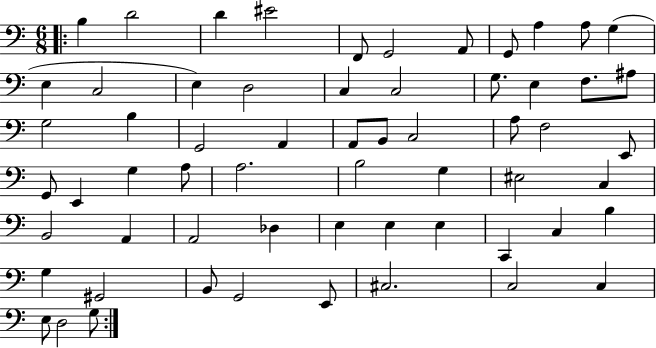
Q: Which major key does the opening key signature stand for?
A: C major